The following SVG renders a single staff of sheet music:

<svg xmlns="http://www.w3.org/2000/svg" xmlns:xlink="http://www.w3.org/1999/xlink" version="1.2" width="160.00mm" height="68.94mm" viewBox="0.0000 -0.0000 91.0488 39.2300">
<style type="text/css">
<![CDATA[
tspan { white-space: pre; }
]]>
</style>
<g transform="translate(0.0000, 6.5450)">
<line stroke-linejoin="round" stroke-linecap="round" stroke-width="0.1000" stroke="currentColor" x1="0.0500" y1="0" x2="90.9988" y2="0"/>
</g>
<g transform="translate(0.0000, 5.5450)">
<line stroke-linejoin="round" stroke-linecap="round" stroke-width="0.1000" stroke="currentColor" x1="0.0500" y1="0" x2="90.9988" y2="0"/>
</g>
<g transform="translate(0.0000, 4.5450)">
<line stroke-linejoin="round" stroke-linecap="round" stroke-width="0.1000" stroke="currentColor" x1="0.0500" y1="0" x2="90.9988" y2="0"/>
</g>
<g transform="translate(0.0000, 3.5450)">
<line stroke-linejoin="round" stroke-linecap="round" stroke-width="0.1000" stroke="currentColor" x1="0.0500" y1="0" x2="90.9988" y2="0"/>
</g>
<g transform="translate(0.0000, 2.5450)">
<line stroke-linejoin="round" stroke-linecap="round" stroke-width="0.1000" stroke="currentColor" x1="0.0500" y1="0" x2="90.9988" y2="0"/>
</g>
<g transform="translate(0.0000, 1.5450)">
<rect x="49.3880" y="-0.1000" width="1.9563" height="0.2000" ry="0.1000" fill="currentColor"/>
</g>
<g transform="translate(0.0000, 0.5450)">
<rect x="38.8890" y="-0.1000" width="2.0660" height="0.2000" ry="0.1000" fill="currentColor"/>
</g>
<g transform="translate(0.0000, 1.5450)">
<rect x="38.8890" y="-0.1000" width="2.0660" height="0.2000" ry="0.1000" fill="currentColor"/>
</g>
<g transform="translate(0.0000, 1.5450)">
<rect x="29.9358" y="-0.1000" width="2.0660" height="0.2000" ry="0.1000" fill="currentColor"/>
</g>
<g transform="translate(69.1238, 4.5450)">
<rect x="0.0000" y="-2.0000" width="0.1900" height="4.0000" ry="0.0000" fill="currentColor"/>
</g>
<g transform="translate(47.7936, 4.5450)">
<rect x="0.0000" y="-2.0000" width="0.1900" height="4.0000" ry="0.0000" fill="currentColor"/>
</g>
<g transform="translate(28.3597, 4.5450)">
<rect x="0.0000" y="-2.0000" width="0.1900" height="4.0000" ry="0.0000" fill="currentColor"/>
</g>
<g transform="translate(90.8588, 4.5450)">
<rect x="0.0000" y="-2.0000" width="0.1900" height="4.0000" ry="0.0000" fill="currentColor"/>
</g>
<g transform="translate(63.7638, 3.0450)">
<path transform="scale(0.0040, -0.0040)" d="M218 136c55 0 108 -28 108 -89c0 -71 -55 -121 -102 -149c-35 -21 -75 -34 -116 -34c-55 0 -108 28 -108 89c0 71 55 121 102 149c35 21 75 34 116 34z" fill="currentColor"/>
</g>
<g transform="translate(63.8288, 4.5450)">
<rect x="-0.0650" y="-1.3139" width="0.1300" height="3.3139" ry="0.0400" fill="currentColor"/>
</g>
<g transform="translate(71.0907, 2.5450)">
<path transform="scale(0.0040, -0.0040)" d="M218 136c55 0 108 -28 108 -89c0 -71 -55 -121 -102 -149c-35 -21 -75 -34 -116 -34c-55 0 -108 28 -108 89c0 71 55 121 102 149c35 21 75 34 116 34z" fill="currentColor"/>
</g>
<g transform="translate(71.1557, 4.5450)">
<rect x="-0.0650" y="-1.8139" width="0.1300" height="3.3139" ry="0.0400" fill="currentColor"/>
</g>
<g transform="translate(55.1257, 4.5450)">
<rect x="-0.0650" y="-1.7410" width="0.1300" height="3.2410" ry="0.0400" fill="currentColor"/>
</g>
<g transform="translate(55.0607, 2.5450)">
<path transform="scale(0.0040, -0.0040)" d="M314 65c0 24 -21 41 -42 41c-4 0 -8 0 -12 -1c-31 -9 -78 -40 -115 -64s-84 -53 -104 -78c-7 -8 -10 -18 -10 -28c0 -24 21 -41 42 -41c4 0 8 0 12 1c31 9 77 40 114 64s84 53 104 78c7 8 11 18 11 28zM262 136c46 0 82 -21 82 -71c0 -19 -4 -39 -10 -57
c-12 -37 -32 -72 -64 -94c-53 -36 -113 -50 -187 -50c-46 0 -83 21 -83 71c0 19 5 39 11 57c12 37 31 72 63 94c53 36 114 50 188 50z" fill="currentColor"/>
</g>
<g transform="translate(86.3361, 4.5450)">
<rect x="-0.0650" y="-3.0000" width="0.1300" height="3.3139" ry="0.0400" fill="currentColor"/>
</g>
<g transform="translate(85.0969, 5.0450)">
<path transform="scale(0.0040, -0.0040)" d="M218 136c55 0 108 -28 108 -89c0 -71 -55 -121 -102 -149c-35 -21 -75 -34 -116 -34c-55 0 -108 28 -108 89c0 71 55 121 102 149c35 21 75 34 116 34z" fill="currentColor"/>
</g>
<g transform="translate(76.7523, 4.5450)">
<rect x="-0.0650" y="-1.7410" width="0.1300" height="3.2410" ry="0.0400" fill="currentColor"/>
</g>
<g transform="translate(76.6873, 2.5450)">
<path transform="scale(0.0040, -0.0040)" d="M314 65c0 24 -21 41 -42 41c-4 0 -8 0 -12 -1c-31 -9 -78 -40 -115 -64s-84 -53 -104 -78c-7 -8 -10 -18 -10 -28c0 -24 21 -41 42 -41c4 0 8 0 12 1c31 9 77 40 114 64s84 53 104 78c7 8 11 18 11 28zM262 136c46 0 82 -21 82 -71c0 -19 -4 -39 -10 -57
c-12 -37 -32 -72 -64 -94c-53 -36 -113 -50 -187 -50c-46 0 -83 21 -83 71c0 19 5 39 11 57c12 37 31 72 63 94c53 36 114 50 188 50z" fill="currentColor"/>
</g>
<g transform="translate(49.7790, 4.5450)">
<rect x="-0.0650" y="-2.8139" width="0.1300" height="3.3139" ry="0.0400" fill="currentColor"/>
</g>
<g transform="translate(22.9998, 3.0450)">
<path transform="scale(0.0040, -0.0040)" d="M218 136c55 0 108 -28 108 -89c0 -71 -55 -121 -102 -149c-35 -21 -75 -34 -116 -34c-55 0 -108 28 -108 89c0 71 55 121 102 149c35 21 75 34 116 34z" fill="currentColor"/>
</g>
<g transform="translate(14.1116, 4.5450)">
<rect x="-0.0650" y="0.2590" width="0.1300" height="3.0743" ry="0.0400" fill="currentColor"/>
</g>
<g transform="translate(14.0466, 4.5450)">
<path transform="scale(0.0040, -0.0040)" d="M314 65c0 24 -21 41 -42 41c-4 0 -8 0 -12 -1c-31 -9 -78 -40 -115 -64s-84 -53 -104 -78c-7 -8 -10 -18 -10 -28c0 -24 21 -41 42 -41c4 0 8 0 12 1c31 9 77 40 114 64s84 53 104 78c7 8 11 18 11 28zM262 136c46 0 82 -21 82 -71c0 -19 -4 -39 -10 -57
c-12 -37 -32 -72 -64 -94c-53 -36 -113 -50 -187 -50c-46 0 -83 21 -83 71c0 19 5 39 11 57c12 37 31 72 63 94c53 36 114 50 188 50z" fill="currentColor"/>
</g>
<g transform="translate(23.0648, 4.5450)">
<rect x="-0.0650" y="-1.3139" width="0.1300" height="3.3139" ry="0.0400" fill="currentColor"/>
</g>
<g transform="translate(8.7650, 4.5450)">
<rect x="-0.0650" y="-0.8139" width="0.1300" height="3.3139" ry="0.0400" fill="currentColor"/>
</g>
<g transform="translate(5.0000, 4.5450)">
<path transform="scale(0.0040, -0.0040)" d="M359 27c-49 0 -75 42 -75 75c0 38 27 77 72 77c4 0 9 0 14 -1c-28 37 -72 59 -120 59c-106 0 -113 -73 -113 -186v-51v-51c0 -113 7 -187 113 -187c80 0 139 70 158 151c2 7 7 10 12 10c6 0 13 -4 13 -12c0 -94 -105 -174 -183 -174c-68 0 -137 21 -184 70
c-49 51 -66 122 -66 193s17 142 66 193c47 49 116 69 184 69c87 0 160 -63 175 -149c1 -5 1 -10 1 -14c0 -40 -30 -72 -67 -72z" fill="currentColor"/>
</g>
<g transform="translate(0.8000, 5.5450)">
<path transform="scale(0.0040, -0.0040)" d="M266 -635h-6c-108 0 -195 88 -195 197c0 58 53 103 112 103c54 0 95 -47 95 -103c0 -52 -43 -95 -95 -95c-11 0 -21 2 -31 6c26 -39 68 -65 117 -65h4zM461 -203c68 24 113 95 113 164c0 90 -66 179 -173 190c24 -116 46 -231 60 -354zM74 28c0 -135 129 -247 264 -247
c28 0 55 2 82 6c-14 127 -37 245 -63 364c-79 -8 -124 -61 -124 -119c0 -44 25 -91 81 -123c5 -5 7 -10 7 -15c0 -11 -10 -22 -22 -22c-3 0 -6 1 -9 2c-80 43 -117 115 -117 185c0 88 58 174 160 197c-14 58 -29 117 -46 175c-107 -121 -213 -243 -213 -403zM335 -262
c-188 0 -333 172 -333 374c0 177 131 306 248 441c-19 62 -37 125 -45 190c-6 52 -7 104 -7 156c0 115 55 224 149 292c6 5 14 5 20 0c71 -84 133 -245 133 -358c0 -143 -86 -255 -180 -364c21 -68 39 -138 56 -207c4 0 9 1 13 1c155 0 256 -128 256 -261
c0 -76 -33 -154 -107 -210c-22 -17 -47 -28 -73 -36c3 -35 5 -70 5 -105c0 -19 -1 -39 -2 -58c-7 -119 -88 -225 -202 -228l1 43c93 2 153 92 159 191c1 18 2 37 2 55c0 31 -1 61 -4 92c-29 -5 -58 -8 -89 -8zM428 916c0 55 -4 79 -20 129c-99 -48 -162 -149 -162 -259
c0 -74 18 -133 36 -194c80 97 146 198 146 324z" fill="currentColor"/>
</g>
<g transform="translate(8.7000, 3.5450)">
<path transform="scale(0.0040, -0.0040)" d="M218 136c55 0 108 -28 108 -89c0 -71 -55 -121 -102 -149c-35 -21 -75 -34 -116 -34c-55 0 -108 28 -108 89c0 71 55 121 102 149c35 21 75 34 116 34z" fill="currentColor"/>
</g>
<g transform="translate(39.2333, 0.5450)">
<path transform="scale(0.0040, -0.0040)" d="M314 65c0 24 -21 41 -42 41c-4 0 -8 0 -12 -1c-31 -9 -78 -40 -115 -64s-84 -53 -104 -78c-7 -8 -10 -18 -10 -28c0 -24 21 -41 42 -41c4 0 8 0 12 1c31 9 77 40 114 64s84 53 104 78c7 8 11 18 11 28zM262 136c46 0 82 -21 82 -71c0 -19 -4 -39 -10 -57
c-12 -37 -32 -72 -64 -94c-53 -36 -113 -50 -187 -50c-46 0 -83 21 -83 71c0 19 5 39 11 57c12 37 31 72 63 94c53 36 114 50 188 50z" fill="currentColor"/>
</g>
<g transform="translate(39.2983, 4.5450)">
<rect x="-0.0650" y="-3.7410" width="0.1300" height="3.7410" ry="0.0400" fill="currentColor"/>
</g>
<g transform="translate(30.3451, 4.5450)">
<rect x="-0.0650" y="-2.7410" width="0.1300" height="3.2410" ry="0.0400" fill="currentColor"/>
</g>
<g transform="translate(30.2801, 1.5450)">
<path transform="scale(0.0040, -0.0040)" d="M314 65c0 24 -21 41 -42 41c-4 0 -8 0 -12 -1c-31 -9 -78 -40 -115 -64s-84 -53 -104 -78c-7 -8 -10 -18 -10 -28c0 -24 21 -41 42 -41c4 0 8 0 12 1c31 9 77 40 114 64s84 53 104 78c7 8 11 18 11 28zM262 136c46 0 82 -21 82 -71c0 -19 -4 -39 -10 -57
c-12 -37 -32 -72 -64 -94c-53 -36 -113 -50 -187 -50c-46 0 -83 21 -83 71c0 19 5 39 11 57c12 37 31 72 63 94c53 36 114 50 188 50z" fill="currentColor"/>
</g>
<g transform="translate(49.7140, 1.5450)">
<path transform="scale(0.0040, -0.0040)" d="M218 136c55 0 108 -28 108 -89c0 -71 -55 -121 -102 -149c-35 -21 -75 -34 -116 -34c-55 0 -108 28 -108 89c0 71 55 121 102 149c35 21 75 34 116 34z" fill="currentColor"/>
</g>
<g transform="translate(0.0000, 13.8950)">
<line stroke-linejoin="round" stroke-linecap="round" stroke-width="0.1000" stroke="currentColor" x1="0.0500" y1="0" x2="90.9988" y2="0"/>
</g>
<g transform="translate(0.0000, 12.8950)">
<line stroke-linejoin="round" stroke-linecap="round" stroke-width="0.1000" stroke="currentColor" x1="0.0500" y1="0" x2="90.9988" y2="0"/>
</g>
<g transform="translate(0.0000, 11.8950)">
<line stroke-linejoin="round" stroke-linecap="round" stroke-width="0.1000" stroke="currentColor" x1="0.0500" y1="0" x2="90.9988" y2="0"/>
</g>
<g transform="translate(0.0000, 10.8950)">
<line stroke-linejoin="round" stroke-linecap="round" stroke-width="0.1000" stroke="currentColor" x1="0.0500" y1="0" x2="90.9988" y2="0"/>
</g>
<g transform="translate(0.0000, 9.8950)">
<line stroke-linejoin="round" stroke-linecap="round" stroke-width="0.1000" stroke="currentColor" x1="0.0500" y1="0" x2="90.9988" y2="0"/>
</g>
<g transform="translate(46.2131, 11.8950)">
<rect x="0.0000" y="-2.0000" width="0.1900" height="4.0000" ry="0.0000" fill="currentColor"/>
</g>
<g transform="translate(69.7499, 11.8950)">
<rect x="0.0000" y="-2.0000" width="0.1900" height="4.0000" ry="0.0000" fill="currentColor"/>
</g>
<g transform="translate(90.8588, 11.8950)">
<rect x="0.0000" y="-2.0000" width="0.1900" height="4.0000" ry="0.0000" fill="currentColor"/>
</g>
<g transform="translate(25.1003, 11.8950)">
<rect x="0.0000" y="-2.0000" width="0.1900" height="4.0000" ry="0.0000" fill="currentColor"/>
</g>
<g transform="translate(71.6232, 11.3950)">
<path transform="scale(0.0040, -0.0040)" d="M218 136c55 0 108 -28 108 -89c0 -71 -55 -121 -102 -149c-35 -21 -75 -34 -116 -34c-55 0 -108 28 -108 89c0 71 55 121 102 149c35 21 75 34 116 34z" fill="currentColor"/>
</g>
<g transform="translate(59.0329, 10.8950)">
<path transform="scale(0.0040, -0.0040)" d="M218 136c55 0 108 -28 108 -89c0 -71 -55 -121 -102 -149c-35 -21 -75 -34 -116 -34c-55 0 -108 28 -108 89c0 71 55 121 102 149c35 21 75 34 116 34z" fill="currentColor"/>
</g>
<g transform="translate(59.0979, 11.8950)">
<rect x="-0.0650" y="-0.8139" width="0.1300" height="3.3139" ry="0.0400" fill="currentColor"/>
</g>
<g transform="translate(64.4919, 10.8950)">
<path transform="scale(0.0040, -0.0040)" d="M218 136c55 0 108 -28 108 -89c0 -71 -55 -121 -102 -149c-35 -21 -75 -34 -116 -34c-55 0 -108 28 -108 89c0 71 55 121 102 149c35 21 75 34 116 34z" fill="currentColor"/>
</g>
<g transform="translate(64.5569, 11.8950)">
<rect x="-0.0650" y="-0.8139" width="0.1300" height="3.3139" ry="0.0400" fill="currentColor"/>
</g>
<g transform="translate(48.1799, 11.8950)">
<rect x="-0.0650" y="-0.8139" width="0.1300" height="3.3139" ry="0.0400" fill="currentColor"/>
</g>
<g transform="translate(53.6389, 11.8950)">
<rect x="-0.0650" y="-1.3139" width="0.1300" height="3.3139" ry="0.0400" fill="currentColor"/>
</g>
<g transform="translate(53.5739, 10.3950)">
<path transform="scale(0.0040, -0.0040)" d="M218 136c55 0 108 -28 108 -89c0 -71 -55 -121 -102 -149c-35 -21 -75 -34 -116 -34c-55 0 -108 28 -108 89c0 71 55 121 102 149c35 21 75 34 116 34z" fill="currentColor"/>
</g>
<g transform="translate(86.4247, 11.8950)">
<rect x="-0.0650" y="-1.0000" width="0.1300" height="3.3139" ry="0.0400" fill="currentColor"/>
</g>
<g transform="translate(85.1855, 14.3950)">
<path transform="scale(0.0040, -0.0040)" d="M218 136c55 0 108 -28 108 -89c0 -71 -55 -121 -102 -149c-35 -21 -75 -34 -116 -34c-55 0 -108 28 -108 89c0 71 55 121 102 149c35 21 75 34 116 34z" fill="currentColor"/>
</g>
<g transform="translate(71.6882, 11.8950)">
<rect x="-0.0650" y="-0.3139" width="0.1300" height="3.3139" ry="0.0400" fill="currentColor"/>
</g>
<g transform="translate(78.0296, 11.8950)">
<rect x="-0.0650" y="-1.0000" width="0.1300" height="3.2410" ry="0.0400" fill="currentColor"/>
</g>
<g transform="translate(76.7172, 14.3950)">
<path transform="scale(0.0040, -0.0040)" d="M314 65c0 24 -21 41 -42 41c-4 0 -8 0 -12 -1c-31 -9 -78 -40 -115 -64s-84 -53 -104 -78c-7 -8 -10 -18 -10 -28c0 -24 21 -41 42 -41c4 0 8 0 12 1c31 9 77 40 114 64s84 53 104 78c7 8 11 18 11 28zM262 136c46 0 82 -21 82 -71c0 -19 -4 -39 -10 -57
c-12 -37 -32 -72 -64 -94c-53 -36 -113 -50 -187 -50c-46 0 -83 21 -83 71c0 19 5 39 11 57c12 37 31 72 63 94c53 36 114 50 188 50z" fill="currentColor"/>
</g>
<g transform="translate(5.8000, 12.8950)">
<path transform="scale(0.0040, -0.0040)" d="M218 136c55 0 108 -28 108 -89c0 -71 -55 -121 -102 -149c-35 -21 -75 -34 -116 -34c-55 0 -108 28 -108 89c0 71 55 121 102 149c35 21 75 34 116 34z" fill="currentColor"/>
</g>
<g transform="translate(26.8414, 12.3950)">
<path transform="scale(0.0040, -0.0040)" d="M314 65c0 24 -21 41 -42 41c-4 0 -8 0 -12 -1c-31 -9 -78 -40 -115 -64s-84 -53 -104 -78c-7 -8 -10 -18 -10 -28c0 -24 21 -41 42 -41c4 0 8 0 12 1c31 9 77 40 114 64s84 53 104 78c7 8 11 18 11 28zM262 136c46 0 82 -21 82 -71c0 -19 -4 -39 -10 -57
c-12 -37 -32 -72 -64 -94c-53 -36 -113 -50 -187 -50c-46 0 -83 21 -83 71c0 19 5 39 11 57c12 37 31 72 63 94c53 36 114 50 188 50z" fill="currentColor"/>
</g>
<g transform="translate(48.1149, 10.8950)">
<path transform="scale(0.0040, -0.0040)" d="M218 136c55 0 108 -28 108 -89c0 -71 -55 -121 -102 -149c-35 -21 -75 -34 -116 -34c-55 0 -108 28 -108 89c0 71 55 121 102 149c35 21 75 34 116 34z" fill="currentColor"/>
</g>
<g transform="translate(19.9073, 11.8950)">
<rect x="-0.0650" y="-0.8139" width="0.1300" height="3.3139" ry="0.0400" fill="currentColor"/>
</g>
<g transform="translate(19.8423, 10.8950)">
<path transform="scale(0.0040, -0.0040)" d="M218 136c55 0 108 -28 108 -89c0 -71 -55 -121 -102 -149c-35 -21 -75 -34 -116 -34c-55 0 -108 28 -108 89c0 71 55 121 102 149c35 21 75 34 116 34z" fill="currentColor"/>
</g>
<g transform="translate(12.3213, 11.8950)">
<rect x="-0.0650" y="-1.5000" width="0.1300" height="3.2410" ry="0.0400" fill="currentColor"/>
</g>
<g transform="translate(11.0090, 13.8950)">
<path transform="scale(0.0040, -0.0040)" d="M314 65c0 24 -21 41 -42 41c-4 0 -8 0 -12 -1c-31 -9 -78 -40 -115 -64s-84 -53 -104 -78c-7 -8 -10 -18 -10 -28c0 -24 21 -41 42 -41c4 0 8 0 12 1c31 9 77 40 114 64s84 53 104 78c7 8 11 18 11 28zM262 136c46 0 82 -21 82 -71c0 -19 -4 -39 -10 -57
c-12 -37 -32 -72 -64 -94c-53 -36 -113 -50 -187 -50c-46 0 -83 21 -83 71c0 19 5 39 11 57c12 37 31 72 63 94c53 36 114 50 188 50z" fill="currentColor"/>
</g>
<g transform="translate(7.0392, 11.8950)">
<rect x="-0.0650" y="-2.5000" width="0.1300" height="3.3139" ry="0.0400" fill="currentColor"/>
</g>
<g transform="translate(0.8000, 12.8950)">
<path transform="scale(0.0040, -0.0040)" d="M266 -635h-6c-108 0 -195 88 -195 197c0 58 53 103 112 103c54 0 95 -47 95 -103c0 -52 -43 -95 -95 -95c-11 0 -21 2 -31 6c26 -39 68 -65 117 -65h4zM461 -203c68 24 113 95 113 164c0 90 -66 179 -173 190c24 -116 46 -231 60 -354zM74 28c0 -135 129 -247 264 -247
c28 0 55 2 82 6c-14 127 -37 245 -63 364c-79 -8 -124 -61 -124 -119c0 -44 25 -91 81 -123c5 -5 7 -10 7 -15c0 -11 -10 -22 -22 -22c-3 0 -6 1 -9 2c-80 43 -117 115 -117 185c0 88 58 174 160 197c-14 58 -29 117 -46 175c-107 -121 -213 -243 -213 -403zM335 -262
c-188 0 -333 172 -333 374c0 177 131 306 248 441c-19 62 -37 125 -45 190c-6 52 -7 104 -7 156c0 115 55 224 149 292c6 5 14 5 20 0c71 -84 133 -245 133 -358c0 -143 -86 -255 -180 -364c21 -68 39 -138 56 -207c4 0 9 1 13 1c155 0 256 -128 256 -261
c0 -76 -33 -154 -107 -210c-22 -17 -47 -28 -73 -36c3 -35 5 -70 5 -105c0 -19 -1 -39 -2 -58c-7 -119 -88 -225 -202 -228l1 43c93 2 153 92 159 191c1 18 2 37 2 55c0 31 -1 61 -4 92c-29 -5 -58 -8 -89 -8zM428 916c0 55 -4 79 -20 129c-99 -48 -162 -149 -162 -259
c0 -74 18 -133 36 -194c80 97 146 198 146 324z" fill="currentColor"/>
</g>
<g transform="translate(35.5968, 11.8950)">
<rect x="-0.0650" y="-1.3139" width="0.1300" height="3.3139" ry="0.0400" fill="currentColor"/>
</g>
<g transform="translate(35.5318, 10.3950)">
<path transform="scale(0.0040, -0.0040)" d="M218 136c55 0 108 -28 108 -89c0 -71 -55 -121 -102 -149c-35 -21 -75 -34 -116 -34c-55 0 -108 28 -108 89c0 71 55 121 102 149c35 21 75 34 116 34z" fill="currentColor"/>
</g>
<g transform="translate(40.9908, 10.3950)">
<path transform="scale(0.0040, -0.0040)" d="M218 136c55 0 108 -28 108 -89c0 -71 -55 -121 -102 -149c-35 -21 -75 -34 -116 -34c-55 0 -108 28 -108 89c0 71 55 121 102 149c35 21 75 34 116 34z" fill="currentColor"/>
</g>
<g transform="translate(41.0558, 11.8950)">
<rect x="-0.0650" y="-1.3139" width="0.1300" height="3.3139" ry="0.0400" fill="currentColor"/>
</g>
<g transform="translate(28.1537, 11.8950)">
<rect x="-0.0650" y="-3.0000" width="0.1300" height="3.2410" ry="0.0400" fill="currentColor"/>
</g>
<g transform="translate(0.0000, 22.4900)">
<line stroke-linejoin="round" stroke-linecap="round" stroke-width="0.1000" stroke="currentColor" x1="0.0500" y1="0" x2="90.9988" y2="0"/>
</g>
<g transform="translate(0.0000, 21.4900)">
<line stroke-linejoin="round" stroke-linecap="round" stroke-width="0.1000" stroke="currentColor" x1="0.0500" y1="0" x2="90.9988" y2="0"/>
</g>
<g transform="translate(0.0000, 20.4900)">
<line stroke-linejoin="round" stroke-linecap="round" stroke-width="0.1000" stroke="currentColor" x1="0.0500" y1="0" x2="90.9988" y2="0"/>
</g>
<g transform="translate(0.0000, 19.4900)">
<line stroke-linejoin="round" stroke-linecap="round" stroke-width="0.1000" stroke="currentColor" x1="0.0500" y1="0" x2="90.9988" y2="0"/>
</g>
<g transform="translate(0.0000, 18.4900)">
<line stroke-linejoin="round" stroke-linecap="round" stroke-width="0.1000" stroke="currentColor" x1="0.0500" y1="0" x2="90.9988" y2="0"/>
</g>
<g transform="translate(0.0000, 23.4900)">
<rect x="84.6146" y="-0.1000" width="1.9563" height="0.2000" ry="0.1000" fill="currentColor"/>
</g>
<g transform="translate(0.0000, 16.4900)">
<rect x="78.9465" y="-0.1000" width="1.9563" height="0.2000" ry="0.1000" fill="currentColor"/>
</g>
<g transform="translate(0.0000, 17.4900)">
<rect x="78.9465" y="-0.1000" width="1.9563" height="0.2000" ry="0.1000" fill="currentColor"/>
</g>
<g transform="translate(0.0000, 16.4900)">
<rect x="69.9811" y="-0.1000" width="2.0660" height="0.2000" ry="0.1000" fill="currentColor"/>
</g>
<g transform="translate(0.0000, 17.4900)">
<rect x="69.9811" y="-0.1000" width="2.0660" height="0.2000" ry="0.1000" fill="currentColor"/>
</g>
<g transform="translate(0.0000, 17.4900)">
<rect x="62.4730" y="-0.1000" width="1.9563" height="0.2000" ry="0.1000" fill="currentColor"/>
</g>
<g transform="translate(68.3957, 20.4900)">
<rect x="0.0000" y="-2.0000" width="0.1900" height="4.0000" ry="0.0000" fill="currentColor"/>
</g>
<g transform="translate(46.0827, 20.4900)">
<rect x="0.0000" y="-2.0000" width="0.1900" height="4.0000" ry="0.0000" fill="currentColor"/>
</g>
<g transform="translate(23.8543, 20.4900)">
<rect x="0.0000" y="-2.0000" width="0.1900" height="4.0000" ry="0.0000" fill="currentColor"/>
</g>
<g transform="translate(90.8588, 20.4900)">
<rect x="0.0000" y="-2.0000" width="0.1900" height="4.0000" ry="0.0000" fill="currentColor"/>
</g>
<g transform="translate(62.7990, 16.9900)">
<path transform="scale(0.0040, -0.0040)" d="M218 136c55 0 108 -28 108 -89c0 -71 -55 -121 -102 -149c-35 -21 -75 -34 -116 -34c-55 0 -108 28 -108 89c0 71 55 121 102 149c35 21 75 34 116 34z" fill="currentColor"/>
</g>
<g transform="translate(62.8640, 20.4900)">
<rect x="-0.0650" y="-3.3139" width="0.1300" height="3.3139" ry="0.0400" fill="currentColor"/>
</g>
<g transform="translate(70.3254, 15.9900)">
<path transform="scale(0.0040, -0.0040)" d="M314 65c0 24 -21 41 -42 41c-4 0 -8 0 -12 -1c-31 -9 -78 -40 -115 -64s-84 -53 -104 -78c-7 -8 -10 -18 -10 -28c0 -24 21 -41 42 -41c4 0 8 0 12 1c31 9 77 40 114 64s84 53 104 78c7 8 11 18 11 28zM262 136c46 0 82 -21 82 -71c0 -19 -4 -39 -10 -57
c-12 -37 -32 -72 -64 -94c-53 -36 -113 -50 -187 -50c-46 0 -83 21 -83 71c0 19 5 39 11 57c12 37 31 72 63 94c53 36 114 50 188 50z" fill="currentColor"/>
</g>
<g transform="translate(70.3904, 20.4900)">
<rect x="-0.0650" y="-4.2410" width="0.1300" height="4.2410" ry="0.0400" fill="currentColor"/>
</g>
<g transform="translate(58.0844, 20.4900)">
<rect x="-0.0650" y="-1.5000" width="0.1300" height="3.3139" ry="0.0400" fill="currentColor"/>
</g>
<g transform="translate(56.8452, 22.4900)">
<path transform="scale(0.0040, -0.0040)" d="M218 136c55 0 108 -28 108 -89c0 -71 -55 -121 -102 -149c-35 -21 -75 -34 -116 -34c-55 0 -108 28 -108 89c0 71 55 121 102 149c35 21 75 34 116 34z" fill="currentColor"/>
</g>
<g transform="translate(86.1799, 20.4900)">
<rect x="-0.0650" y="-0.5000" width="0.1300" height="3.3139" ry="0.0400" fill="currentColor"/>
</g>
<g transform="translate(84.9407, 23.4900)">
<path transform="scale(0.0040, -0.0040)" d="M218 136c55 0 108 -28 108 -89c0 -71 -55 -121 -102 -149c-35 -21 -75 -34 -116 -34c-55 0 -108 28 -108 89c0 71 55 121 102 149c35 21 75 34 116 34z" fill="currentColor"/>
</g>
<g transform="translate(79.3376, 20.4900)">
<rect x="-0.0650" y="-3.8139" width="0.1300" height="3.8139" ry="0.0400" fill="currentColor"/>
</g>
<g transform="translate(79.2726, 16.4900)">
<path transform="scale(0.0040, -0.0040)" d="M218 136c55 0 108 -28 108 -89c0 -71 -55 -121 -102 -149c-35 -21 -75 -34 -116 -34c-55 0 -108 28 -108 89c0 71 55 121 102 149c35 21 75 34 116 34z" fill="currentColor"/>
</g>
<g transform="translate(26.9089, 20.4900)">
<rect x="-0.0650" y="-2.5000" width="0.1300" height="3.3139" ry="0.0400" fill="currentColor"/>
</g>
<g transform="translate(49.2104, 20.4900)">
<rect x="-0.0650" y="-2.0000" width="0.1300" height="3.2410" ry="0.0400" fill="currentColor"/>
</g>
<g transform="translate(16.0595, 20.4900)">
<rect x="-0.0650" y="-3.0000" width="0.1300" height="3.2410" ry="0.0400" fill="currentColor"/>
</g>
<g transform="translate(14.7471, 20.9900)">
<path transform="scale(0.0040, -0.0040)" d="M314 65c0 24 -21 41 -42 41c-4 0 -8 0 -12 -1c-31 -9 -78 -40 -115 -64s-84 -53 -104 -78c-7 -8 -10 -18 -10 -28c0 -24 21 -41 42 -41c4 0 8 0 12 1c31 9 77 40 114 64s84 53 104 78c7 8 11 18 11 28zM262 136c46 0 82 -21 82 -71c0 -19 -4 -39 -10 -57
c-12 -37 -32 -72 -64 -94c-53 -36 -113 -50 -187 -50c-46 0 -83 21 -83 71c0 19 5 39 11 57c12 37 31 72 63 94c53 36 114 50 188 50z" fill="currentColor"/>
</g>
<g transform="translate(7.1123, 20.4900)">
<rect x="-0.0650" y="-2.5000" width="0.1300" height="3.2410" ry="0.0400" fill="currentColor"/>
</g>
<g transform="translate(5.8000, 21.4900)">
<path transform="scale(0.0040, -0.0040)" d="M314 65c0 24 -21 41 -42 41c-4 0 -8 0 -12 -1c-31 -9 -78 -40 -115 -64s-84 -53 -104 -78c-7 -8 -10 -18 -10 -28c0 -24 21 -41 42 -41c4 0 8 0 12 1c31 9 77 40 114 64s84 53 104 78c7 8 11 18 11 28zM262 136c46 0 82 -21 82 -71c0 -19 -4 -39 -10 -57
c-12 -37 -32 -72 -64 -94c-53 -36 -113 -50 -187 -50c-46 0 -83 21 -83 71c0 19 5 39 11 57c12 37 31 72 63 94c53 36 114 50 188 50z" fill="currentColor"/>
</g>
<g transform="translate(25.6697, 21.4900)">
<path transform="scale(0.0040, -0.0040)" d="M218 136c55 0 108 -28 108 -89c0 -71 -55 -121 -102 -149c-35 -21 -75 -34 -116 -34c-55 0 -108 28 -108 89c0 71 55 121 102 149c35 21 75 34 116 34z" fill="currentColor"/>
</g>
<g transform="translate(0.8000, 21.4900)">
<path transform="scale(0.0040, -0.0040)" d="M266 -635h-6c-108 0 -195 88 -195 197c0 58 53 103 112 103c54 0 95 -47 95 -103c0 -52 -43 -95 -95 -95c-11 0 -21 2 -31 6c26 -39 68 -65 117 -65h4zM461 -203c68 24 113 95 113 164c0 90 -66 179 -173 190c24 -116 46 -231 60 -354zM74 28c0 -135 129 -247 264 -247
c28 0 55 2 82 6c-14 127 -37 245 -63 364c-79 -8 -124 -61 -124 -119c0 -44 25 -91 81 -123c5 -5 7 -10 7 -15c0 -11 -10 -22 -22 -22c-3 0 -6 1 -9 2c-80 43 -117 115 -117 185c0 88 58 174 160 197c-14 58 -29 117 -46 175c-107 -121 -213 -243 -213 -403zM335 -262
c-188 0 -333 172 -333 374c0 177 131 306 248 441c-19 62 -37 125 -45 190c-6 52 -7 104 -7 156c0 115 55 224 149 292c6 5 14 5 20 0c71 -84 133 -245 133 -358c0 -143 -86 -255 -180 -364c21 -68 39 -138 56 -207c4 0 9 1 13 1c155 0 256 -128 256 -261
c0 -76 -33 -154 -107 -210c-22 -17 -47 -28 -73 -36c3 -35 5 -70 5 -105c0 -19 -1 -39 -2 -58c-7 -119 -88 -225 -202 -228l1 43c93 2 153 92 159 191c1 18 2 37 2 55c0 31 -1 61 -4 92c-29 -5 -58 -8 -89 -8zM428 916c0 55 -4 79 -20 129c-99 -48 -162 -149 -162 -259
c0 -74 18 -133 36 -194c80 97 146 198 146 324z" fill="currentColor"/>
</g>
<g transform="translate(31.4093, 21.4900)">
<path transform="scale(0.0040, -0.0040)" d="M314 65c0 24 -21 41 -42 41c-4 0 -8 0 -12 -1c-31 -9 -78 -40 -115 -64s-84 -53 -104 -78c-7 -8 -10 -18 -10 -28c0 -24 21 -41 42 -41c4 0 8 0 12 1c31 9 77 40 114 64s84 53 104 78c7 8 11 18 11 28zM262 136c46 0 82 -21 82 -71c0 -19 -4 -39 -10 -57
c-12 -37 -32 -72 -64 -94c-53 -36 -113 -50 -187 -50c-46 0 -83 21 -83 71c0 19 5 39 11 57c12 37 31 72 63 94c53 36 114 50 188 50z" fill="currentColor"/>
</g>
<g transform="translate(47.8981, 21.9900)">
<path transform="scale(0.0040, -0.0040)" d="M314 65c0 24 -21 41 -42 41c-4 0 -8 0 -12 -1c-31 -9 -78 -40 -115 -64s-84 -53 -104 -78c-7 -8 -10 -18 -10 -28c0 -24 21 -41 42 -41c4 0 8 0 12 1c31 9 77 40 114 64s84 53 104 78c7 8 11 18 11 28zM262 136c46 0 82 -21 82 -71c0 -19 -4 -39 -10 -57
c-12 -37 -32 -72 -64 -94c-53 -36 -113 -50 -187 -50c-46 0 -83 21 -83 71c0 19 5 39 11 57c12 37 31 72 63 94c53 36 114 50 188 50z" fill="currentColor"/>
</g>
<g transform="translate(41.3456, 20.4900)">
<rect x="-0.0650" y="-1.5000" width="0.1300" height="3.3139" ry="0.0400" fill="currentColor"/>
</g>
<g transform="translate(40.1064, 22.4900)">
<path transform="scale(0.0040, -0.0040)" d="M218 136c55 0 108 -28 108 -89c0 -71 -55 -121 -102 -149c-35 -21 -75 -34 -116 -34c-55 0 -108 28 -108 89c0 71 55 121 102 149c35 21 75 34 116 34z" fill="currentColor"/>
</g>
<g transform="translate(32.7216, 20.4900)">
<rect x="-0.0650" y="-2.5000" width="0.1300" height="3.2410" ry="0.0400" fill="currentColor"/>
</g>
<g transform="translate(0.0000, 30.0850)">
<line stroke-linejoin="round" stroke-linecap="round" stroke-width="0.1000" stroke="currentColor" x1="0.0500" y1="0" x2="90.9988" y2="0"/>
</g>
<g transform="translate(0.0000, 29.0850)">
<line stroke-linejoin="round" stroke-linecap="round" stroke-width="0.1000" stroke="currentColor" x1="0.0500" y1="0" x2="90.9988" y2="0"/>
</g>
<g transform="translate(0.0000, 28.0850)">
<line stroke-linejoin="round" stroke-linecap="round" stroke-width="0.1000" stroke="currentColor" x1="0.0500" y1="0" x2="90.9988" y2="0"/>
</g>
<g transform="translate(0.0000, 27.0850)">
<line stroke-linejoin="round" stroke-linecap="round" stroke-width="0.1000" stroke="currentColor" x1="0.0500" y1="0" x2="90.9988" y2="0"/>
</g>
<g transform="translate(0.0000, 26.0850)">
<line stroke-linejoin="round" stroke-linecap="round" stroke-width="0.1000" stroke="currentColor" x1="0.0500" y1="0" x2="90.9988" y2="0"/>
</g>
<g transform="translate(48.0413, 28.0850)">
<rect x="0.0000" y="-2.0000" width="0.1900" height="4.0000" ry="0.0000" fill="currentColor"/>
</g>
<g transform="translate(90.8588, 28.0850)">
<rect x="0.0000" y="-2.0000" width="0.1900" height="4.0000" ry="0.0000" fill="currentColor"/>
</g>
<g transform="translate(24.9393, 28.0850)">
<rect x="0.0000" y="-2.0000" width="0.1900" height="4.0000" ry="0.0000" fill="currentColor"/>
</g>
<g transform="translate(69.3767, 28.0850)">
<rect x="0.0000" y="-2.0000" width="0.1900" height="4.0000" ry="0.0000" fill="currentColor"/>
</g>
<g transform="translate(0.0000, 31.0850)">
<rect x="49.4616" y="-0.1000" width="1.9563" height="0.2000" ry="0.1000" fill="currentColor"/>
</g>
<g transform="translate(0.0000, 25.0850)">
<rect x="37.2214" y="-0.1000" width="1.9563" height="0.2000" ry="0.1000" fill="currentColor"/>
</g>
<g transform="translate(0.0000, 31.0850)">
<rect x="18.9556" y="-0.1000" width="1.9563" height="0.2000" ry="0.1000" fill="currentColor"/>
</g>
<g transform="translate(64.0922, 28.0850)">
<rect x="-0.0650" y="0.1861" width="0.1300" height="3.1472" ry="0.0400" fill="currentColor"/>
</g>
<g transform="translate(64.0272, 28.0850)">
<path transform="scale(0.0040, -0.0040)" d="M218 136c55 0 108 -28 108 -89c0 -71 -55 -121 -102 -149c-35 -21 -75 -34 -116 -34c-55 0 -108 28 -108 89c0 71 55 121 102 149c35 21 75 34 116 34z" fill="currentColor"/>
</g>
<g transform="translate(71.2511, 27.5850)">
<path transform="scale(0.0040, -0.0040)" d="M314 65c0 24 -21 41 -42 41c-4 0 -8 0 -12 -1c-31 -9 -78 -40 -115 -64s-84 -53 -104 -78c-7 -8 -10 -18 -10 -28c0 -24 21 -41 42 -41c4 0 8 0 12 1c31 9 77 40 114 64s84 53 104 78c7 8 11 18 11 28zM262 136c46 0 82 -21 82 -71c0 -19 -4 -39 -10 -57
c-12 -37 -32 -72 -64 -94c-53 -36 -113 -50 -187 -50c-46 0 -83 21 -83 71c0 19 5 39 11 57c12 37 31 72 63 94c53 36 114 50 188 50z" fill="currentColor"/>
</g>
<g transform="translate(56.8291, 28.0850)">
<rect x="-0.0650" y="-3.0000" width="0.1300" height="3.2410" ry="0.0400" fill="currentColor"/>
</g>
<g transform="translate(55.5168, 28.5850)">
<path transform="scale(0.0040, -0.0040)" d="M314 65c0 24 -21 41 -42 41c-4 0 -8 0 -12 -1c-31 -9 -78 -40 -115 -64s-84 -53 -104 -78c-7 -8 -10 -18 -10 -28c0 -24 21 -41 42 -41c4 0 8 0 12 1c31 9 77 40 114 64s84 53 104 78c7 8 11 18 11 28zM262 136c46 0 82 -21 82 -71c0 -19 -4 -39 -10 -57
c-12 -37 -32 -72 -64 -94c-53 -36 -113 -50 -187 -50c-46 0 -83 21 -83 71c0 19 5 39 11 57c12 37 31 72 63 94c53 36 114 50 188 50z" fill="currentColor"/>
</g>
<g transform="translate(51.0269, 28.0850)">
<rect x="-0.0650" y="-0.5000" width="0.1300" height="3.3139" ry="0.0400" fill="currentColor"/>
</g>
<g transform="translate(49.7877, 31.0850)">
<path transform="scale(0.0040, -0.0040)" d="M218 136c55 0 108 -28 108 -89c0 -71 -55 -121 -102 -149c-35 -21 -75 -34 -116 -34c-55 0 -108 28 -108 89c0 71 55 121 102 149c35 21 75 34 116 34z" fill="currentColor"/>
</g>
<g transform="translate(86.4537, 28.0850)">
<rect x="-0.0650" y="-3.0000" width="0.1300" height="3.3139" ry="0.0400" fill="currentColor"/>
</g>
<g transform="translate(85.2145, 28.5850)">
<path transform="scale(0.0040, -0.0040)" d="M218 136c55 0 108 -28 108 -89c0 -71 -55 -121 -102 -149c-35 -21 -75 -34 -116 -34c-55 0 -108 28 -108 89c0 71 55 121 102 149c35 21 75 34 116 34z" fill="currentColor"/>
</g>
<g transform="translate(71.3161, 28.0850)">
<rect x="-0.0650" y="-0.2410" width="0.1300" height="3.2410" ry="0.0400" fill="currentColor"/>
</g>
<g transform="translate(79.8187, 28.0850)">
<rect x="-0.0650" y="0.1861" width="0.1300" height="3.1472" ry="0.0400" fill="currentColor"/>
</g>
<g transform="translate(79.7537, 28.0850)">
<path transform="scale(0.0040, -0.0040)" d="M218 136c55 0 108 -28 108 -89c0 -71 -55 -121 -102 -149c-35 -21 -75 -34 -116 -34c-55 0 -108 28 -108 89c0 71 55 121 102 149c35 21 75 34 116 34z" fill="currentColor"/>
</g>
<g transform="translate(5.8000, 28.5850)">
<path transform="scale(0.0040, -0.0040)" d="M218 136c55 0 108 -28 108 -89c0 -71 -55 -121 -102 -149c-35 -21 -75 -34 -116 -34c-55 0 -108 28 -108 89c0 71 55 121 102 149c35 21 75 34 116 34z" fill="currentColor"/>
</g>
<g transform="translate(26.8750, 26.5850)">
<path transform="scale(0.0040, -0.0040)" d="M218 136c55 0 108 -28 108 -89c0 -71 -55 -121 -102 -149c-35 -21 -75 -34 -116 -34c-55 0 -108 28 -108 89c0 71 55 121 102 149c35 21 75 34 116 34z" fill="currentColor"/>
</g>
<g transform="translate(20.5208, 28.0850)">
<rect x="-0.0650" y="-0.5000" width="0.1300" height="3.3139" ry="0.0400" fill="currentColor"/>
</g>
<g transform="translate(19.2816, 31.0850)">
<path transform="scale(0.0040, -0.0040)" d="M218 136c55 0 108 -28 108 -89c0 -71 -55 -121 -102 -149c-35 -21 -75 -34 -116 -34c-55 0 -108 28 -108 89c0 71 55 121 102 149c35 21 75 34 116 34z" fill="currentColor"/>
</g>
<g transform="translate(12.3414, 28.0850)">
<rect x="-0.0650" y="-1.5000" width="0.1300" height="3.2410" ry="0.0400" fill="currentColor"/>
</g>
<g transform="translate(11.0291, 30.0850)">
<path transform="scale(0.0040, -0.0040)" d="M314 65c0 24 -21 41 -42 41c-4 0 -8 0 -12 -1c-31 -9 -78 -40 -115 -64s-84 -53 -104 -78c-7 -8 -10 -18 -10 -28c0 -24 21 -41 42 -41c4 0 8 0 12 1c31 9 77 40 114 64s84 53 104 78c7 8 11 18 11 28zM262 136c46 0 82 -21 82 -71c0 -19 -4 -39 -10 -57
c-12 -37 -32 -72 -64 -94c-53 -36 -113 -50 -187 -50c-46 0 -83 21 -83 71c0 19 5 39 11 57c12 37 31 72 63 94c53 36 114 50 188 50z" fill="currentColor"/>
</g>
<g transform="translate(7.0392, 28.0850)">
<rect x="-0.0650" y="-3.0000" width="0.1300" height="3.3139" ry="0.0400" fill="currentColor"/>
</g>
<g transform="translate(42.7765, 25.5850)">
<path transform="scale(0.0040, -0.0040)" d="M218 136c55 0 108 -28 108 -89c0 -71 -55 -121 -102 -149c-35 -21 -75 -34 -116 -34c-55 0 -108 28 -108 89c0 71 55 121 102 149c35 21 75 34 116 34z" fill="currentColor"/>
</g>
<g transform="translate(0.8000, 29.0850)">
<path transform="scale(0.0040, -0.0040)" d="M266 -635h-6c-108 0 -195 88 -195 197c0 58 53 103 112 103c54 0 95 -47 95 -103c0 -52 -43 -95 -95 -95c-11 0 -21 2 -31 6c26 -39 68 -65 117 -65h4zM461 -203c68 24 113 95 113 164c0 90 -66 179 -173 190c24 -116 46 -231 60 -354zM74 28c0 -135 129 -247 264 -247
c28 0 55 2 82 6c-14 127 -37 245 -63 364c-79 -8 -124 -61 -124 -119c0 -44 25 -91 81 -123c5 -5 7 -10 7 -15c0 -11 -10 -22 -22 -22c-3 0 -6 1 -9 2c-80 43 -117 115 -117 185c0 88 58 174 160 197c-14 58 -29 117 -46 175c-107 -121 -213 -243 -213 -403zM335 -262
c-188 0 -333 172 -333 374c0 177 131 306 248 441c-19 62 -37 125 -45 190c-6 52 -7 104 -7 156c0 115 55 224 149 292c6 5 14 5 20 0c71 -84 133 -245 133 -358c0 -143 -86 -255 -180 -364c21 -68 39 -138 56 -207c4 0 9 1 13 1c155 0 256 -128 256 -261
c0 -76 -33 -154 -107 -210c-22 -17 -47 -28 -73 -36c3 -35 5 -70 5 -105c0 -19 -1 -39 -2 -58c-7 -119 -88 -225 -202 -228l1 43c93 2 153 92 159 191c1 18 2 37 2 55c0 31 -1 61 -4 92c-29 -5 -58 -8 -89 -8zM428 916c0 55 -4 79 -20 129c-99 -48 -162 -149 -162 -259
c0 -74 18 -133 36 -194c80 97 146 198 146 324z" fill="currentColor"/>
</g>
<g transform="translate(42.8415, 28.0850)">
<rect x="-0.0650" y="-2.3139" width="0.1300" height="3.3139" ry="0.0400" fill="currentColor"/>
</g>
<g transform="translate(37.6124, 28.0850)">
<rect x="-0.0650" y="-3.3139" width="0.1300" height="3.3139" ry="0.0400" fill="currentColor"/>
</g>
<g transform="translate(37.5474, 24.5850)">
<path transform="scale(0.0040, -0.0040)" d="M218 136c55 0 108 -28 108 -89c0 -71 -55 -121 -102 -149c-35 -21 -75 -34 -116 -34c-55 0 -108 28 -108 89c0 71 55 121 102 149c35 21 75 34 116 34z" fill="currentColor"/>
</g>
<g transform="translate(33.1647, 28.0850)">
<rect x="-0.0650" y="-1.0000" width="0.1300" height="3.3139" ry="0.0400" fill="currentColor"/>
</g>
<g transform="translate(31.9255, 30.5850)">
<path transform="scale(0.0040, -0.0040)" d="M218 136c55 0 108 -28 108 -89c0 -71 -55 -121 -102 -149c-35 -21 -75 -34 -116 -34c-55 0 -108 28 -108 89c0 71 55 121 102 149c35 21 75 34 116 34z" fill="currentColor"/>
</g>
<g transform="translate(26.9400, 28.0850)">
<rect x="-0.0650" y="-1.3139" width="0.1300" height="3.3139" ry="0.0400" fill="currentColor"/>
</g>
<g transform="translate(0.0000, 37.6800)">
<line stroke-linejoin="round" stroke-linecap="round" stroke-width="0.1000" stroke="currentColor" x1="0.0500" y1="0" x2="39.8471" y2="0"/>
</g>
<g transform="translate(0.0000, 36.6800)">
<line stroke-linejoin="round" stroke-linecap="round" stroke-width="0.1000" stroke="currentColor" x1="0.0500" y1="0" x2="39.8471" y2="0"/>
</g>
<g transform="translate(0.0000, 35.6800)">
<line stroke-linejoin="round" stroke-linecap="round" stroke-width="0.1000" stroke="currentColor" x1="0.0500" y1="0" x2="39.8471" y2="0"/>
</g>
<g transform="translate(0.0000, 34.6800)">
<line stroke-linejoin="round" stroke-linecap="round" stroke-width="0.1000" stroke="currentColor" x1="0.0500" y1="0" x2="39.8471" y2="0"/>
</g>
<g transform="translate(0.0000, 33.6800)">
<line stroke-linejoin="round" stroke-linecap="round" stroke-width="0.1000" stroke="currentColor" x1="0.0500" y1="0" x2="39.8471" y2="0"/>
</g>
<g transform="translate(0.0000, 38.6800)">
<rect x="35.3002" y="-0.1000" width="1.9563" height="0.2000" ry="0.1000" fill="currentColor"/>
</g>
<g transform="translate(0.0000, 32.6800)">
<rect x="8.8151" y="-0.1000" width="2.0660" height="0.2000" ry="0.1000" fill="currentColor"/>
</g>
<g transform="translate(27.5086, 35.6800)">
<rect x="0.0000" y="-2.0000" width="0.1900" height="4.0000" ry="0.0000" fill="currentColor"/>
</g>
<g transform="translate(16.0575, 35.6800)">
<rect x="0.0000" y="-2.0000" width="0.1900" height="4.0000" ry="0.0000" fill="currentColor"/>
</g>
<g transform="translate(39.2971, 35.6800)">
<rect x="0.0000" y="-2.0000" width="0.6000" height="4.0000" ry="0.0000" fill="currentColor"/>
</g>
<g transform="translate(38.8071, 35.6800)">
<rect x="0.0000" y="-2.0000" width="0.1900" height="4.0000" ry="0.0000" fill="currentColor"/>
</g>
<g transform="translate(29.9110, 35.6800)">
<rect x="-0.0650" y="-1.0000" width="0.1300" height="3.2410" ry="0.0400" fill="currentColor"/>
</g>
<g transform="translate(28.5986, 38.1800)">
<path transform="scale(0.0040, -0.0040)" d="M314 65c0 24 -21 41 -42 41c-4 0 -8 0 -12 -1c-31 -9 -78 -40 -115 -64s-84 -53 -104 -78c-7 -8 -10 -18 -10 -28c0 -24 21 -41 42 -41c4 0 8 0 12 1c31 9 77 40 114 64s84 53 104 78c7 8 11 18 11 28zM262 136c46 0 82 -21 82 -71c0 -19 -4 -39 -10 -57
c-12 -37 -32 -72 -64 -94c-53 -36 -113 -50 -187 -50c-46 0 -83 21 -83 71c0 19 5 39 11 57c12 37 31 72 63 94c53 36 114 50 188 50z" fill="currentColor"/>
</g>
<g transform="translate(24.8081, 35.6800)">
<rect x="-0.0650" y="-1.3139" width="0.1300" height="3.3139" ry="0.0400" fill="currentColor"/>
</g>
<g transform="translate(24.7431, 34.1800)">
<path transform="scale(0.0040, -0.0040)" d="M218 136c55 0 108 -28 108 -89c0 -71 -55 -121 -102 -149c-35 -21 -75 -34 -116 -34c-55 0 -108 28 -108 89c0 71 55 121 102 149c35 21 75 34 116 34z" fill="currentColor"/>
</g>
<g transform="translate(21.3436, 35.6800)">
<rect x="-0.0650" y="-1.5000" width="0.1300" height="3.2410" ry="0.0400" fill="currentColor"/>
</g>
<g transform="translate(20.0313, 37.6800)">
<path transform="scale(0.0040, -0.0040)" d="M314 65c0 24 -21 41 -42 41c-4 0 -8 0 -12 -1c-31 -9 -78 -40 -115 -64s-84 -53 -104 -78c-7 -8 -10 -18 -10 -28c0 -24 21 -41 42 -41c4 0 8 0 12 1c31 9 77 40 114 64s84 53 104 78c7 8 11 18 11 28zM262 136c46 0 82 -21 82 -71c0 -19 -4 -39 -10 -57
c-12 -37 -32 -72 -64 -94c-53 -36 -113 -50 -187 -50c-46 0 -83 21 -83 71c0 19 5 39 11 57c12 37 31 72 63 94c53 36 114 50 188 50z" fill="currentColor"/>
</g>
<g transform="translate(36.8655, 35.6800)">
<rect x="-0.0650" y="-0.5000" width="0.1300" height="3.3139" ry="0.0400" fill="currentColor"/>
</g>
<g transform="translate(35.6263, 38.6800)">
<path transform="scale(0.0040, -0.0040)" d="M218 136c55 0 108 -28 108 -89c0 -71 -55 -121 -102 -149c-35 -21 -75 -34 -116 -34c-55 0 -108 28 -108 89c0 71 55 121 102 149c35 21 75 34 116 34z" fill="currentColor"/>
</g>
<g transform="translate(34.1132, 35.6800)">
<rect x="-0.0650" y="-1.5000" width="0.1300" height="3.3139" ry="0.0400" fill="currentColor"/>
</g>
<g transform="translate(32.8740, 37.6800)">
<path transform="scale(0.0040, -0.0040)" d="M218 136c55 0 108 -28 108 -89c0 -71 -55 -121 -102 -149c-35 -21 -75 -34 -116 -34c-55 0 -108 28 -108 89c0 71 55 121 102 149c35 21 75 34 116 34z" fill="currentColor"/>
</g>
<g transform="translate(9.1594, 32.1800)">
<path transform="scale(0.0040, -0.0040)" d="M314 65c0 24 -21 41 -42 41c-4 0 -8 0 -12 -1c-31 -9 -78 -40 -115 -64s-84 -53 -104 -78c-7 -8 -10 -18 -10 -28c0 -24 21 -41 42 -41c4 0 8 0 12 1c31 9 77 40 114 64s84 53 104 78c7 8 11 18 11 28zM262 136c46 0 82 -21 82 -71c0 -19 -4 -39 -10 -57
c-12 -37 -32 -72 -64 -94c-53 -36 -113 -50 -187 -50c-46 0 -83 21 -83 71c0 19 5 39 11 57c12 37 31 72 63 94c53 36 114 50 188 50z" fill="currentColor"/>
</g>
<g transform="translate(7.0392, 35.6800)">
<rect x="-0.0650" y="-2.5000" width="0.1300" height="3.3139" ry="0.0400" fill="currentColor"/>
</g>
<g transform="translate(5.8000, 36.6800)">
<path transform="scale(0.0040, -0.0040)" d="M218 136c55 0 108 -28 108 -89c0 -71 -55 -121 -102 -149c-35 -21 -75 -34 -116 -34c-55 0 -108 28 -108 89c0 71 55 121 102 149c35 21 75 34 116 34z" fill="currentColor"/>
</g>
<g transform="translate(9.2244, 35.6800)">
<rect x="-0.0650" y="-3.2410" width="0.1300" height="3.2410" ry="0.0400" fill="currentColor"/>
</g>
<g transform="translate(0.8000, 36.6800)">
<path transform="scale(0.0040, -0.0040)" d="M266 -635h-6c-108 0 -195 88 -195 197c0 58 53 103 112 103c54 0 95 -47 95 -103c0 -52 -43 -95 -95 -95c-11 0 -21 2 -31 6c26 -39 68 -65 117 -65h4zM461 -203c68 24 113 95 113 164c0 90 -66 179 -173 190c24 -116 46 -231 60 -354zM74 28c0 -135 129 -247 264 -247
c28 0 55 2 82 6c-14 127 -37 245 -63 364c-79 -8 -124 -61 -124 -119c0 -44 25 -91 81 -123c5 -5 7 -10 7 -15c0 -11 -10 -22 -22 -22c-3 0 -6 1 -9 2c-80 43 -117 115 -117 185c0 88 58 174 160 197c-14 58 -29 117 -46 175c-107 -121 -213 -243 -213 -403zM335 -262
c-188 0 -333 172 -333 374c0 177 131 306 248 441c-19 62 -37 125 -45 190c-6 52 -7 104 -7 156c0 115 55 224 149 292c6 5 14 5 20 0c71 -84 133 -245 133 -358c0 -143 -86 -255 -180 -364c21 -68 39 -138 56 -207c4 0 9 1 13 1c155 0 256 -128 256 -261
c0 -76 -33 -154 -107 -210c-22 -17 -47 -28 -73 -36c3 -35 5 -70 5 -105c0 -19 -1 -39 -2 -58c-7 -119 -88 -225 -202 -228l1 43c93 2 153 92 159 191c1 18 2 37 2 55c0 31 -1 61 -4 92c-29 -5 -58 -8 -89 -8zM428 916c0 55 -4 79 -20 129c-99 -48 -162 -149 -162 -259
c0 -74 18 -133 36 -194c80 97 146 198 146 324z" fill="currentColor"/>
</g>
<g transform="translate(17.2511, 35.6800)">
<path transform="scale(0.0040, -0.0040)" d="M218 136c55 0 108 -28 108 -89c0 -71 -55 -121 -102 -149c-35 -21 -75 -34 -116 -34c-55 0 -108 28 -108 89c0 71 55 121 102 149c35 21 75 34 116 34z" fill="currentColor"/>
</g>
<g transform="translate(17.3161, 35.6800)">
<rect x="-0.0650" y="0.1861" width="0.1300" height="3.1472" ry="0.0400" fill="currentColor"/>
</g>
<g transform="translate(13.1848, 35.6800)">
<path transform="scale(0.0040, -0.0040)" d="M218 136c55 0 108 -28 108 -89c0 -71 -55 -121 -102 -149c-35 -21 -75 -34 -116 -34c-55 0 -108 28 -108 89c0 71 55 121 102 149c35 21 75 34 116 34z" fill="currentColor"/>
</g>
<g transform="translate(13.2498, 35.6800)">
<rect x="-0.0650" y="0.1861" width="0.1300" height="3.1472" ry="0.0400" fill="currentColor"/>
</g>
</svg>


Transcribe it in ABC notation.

X:1
T:
M:C
L:1/8
K:C
d2 B4 e2 | a4 c'4 | a2 f4 e2 | f2 f4 A2 |
G2 E4 d2 | A4 e2 e2 | d2 e2 d2 d2 | c2 D4 D2 |
G4 A4 | G2 G4 E2 | F4 E2 b2 | d'4 c'2 C2 |
A2 E4 C2 | e2 D2 b2 g2 | C2 A4 B2 | c4 B2 A2 |
G2 b4 B2 | B2 E4 e2 | D4 E2 C2 |]